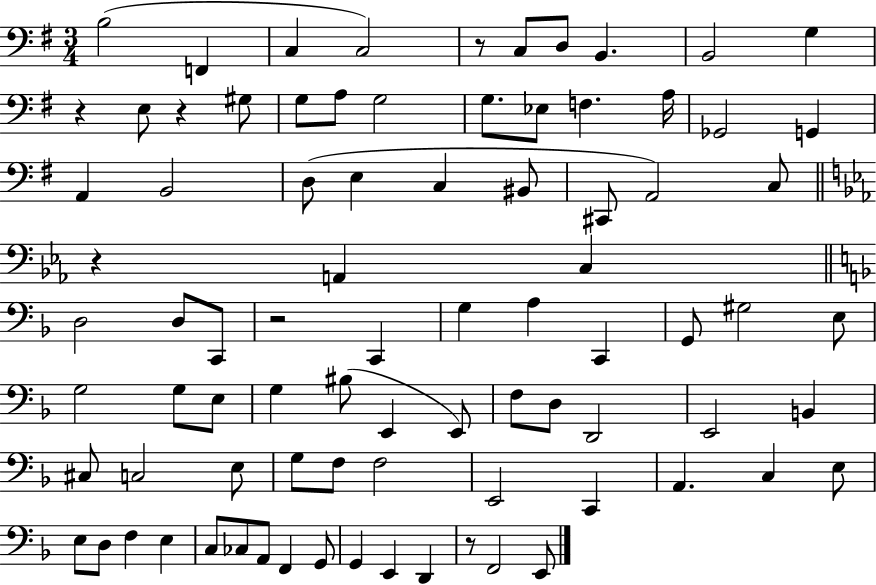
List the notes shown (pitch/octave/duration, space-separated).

B3/h F2/q C3/q C3/h R/e C3/e D3/e B2/q. B2/h G3/q R/q E3/e R/q G#3/e G3/e A3/e G3/h G3/e. Eb3/e F3/q. A3/s Gb2/h G2/q A2/q B2/h D3/e E3/q C3/q B#2/e C#2/e A2/h C3/e R/q A2/q C3/q D3/h D3/e C2/e R/h C2/q G3/q A3/q C2/q G2/e G#3/h E3/e G3/h G3/e E3/e G3/q B#3/e E2/q E2/e F3/e D3/e D2/h E2/h B2/q C#3/e C3/h E3/e G3/e F3/e F3/h E2/h C2/q A2/q. C3/q E3/e E3/e D3/e F3/q E3/q C3/e Cb3/e A2/e F2/q G2/e G2/q E2/q D2/q R/e F2/h E2/e